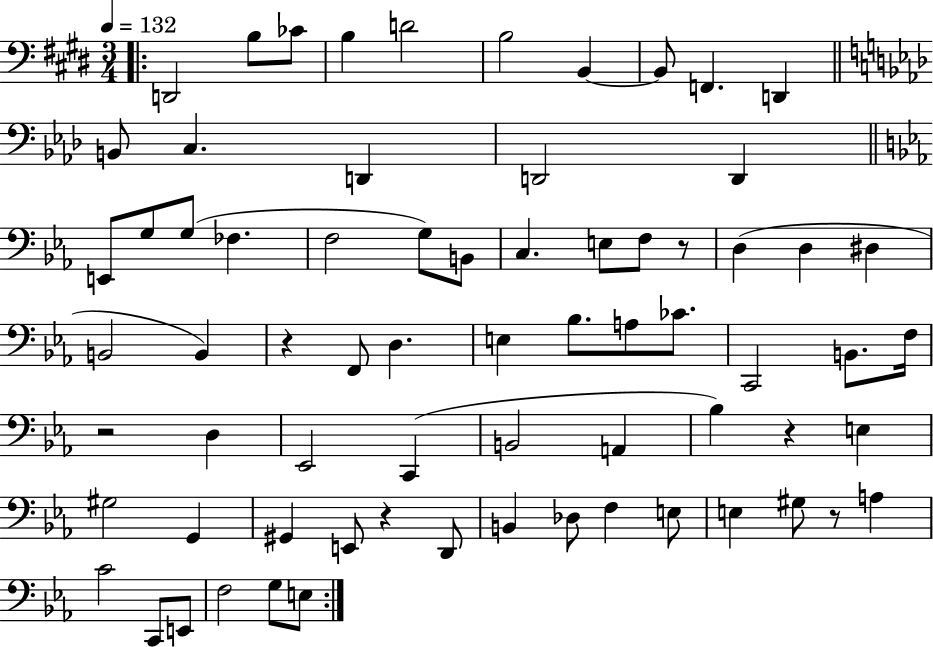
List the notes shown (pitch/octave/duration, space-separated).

D2/h B3/e Cb4/e B3/q D4/h B3/h B2/q B2/e F2/q. D2/q B2/e C3/q. D2/q D2/h D2/q E2/e G3/e G3/e Fb3/q. F3/h G3/e B2/e C3/q. E3/e F3/e R/e D3/q D3/q D#3/q B2/h B2/q R/q F2/e D3/q. E3/q Bb3/e. A3/e Cb4/e. C2/h B2/e. F3/s R/h D3/q Eb2/h C2/q B2/h A2/q Bb3/q R/q E3/q G#3/h G2/q G#2/q E2/e R/q D2/e B2/q Db3/e F3/q E3/e E3/q G#3/e R/e A3/q C4/h C2/e E2/e F3/h G3/e E3/e